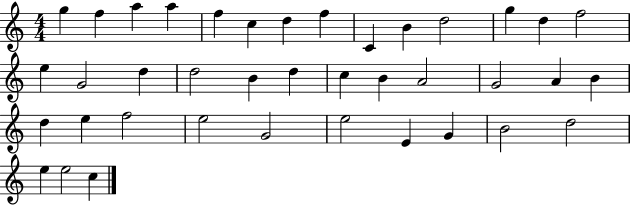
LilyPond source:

{
  \clef treble
  \numericTimeSignature
  \time 4/4
  \key c \major
  g''4 f''4 a''4 a''4 | f''4 c''4 d''4 f''4 | c'4 b'4 d''2 | g''4 d''4 f''2 | \break e''4 g'2 d''4 | d''2 b'4 d''4 | c''4 b'4 a'2 | g'2 a'4 b'4 | \break d''4 e''4 f''2 | e''2 g'2 | e''2 e'4 g'4 | b'2 d''2 | \break e''4 e''2 c''4 | \bar "|."
}